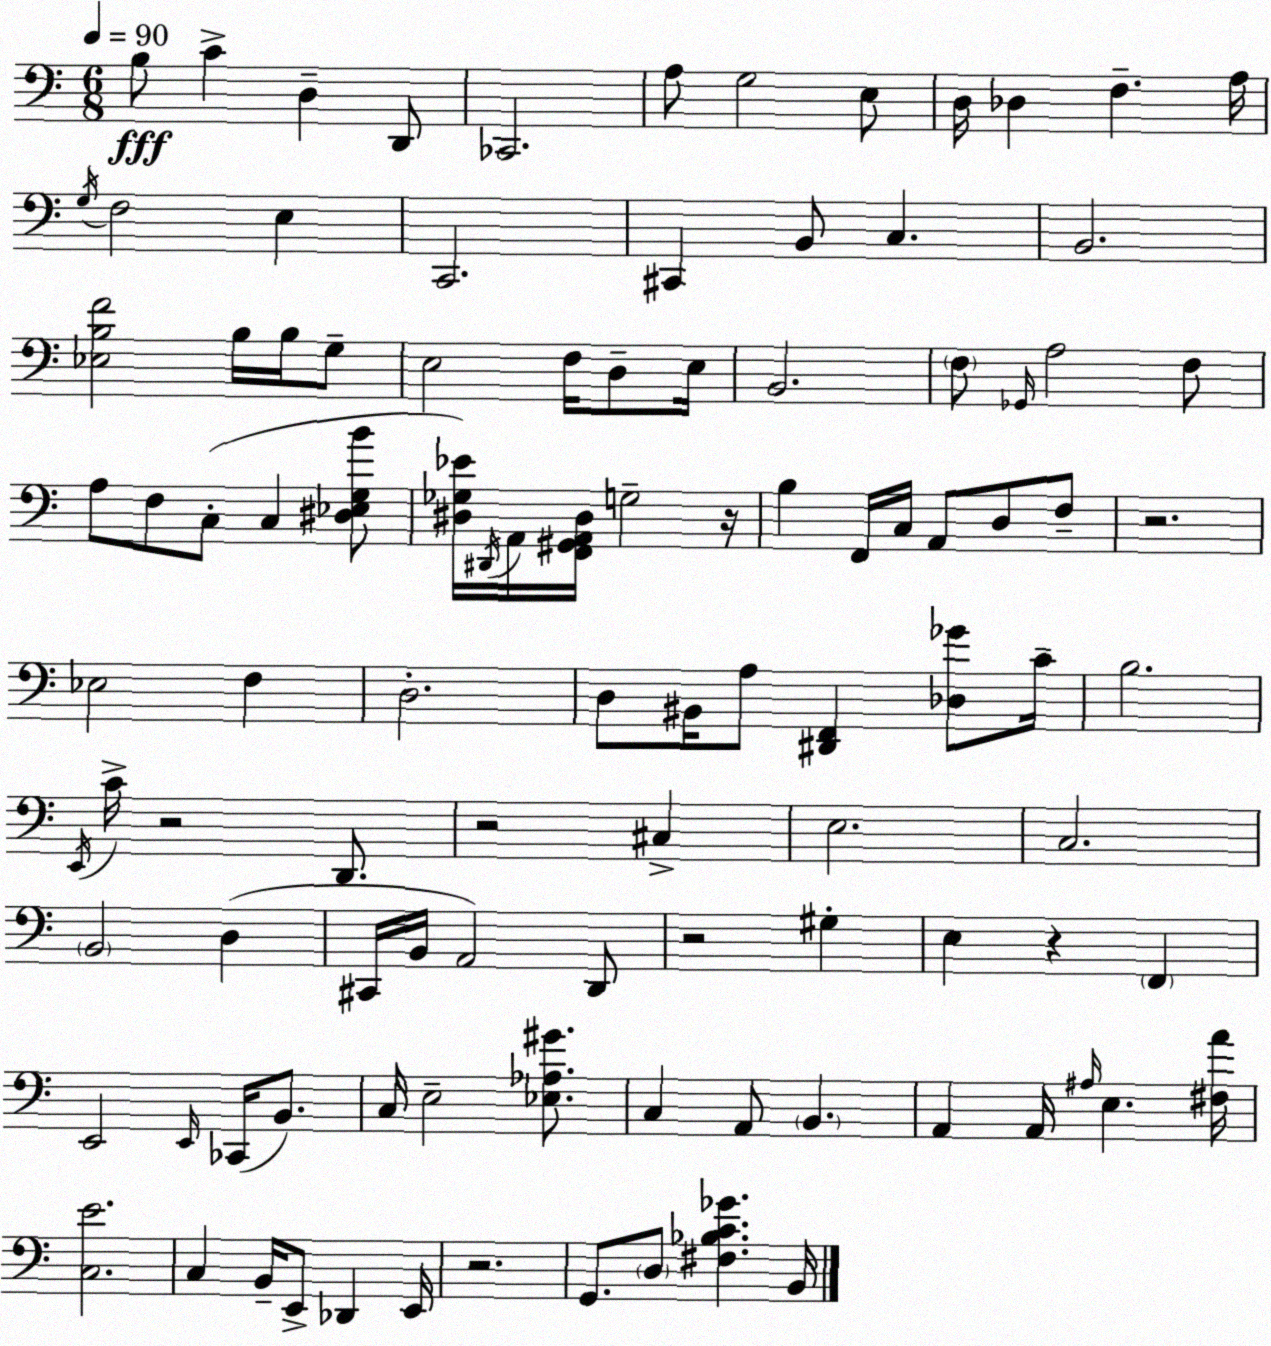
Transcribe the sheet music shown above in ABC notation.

X:1
T:
M:6/8
L:1/8
Q:1/4=90
K:Am clef=bass
!fff!B, !accent!C2 !tenuto!D,2 D,, | _C,,6 | A, G,4 E, | D,/2 _D,2 !tenuto!F,3 A,/2 |
{/G,/2} F,4 E,2 | C,,6 | ^C,,2 B,, =C,3 | B,,6 |
[_E,B,F]4 B,/2 B,/2 !tenuto!G, | E,4 F,/2 !tenuto!D, E,/2 | B,,6 | F, {_G,,/2} A,4 F, |
A, F, (.C, C,2 [^D,_E,G,B] | [^D,_G,_E]/2) {/^D,,/2} A,,/2 [F,,^G,,A,,^D,]/2 !tenuto!=G,4 z/2 | B,2 F,,/2 C,/2 A,, D, !tenuto!F, | z6 |
_E,4 F,2 | .D,6 | D, ^B,,/2 A, [^D,,F,,]2 [_D,_G] !tenuto!C/2 | B,6 |
{/E,,/2} !accent!C/2 z4 D,,3/2 | z4 !accent!^C,2 | E,6 | C,6 |
B,,4 (D,2 | ^C,,/2 B,,/2 A,,4) D,, | z4 .^G,2 | E,2 z2 F,,2 |
E,,4 {E,,/2} (_C,,/2 B,,3/2) | C,/2 !tenuto!E,4 [_E,_A,^G]3/2 | C,2 A,, B,,3 | A,,2 A,,/2 {^A,/2} E,3 [^F,=A]/2 |
[C,E]6 | C,2 !tenuto!B,,/2 !accent!E,, _D,,2 E,,/2 | z6 | G,,3/2 D, [^F,_B,C_G]3 =B,,/2 |]